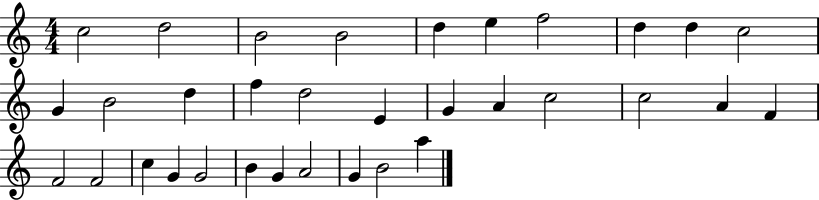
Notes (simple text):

C5/h D5/h B4/h B4/h D5/q E5/q F5/h D5/q D5/q C5/h G4/q B4/h D5/q F5/q D5/h E4/q G4/q A4/q C5/h C5/h A4/q F4/q F4/h F4/h C5/q G4/q G4/h B4/q G4/q A4/h G4/q B4/h A5/q